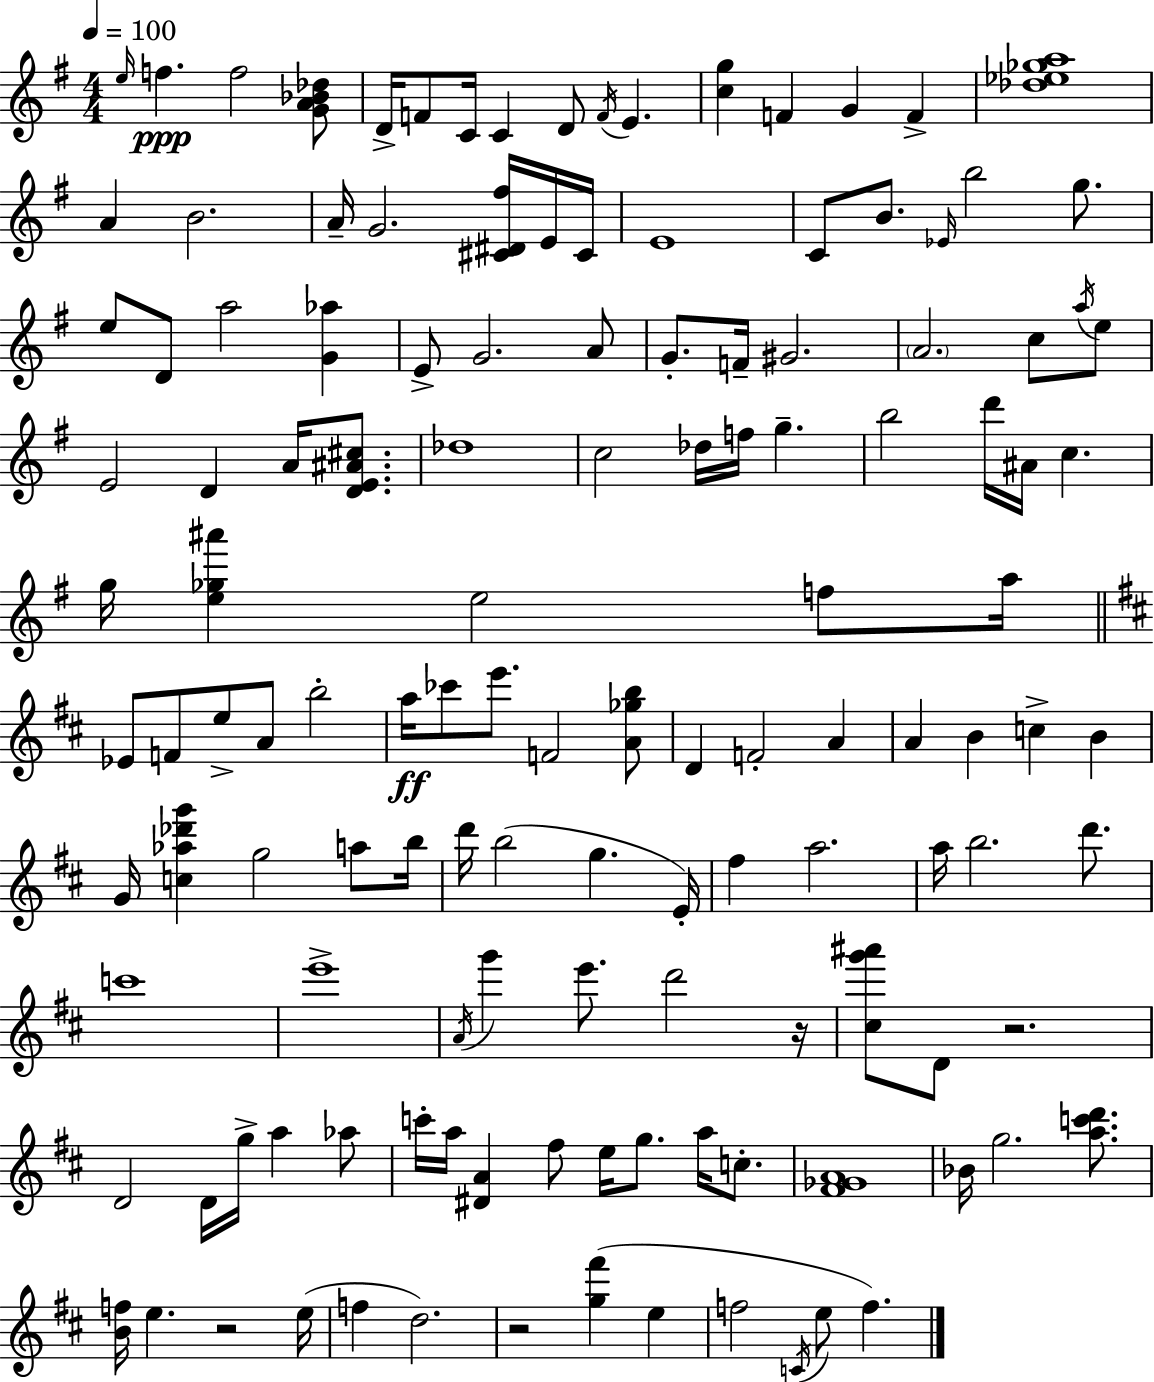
{
  \clef treble
  \numericTimeSignature
  \time 4/4
  \key e \minor
  \tempo 4 = 100
  \grace { e''16 }\ppp f''4. f''2 <g' a' bes' des''>8 | d'16-> f'8 c'16 c'4 d'8 \acciaccatura { f'16 } e'4. | <c'' g''>4 f'4 g'4 f'4-> | <des'' ees'' ges'' a''>1 | \break a'4 b'2. | a'16-- g'2. <cis' dis' fis''>16 e'16 cis'16 | e'1 | c'8 b'8. \grace { ees'16 } b''2 g''8. | \break e''8 d'8 a''2 <g' aes''>4 | e'8-> g'2. a'8 | g'8.-. f'16-- gis'2. | \parenthesize a'2. c''8 \acciaccatura { a''16 } e''8 | \break e'2 d'4 a'16 <d' e' ais' cis''>8. | des''1 | c''2 des''16 f''16 g''4.-- | b''2 d'''16 ais'16 c''4. | \break g''16 <e'' ges'' ais'''>4 e''2 f''8 a''16 | \bar "||" \break \key d \major ees'8 f'8 e''8-> a'8 b''2-. | a''16\ff ces'''8 e'''8. f'2 <a' ges'' b''>8 | d'4 f'2-. a'4 | a'4 b'4 c''4-> b'4 | \break g'16 <c'' aes'' des''' g'''>4 g''2 a''8 b''16 | d'''16 b''2( g''4. e'16-.) | fis''4 a''2. | a''16 b''2. d'''8. | \break c'''1 | e'''1-> | \acciaccatura { a'16 } g'''4 e'''8. d'''2 r16 | <cis'' g''' ais'''>8 d'8 r2. | \break d'2 d'16 g''16-> a''4 aes''8 | c'''16-. a''16 <dis' a'>4 fis''8 e''16 g''8. a''16 c''8.-. | <fis' ges' a'>1 | bes'16 g''2. <a'' c''' d'''>8. | \break <b' f''>16 e''4. r2 e''16( | f''4 d''2.) | r2 <g'' fis'''>4( e''4 | f''2 \acciaccatura { c'16 } e''8 f''4.) | \break \bar "|."
}